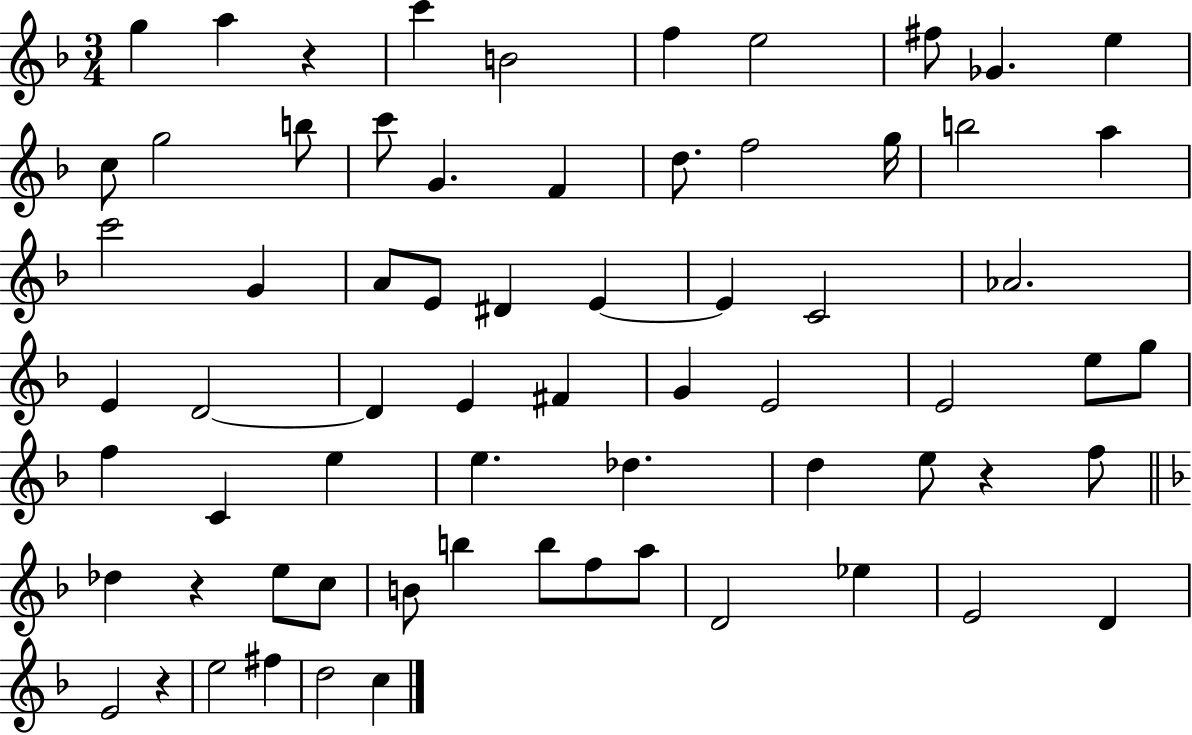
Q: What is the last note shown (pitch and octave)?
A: C5